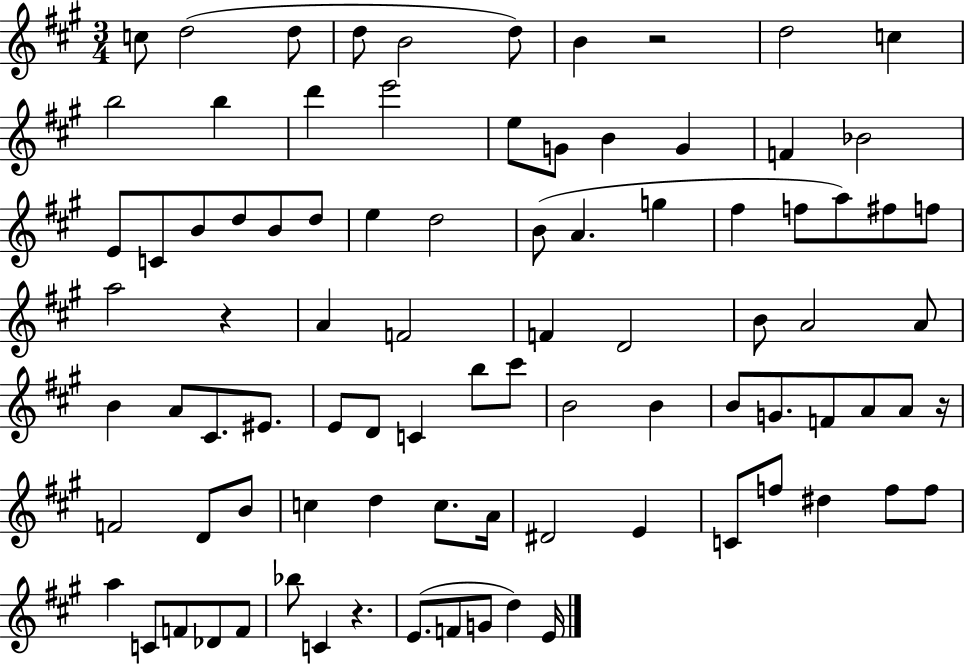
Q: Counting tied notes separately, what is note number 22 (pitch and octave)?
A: B4